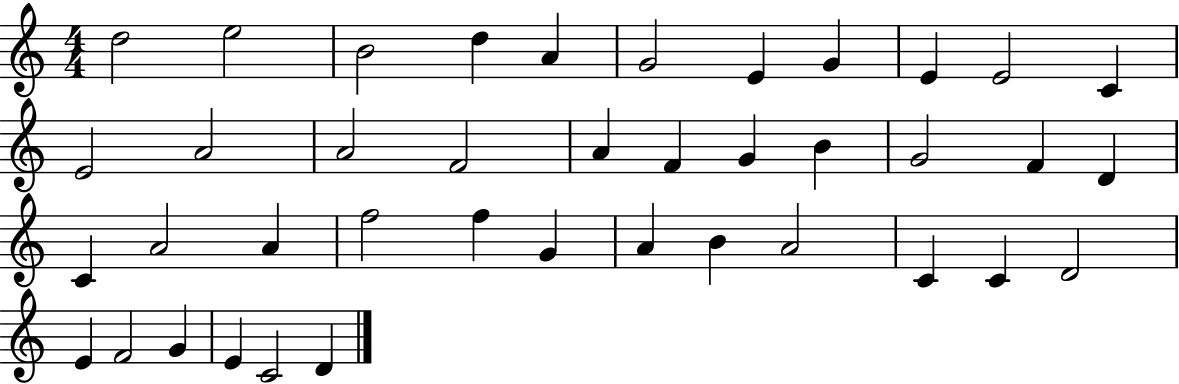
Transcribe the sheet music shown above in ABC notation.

X:1
T:
M:4/4
L:1/8
K:C
d4 e4 | B4 d2 A2 | G4 E2 G2 | E2 E4 C2 |
E4 A4 | A4 F4 | A2 F2 G2 B2 | G4 F2 D2 |
C2 A4 A2 | f4 f2 G2 | A2 B2 A4 | C2 C2 D4 |
E2 F4 G2 | E2 C4 D2 |]